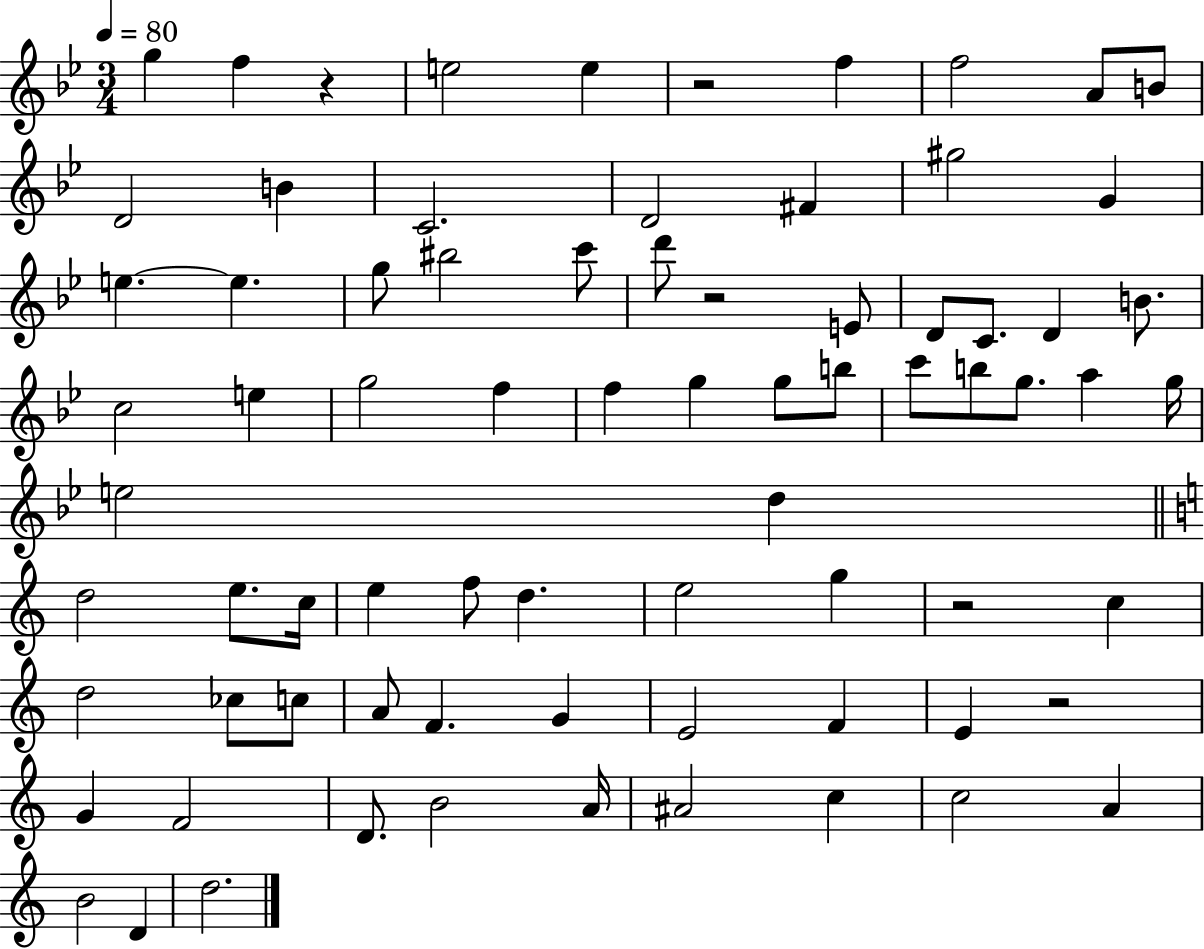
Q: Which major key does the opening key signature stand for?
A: Bb major